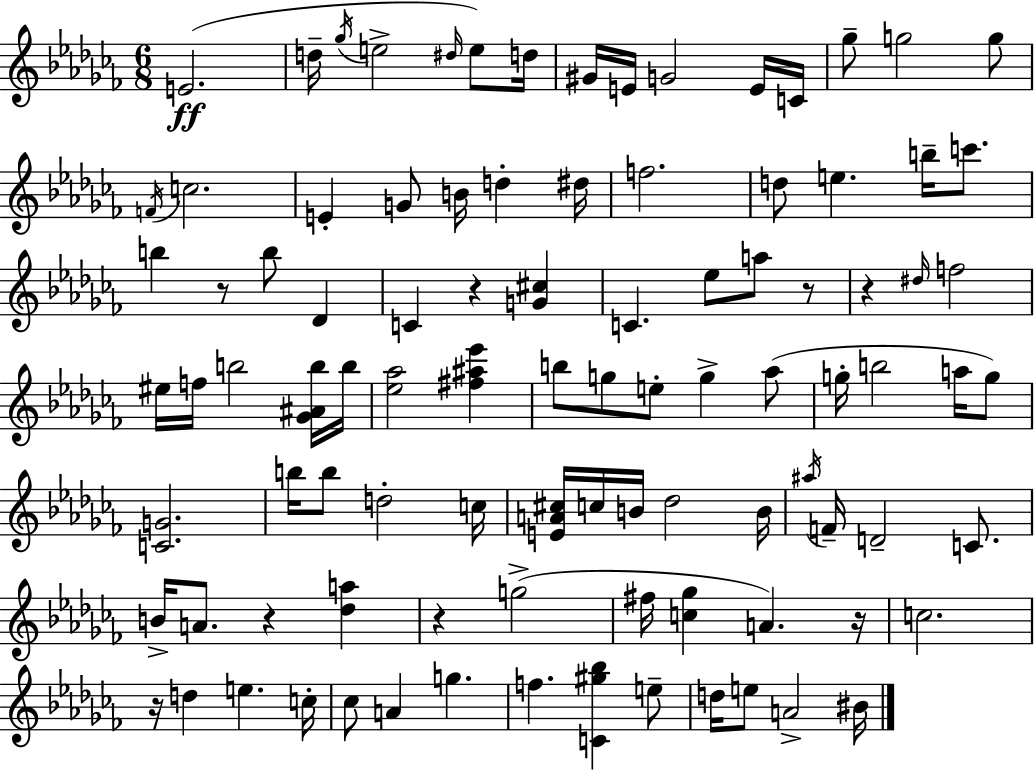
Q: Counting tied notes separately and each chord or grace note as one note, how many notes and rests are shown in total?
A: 96